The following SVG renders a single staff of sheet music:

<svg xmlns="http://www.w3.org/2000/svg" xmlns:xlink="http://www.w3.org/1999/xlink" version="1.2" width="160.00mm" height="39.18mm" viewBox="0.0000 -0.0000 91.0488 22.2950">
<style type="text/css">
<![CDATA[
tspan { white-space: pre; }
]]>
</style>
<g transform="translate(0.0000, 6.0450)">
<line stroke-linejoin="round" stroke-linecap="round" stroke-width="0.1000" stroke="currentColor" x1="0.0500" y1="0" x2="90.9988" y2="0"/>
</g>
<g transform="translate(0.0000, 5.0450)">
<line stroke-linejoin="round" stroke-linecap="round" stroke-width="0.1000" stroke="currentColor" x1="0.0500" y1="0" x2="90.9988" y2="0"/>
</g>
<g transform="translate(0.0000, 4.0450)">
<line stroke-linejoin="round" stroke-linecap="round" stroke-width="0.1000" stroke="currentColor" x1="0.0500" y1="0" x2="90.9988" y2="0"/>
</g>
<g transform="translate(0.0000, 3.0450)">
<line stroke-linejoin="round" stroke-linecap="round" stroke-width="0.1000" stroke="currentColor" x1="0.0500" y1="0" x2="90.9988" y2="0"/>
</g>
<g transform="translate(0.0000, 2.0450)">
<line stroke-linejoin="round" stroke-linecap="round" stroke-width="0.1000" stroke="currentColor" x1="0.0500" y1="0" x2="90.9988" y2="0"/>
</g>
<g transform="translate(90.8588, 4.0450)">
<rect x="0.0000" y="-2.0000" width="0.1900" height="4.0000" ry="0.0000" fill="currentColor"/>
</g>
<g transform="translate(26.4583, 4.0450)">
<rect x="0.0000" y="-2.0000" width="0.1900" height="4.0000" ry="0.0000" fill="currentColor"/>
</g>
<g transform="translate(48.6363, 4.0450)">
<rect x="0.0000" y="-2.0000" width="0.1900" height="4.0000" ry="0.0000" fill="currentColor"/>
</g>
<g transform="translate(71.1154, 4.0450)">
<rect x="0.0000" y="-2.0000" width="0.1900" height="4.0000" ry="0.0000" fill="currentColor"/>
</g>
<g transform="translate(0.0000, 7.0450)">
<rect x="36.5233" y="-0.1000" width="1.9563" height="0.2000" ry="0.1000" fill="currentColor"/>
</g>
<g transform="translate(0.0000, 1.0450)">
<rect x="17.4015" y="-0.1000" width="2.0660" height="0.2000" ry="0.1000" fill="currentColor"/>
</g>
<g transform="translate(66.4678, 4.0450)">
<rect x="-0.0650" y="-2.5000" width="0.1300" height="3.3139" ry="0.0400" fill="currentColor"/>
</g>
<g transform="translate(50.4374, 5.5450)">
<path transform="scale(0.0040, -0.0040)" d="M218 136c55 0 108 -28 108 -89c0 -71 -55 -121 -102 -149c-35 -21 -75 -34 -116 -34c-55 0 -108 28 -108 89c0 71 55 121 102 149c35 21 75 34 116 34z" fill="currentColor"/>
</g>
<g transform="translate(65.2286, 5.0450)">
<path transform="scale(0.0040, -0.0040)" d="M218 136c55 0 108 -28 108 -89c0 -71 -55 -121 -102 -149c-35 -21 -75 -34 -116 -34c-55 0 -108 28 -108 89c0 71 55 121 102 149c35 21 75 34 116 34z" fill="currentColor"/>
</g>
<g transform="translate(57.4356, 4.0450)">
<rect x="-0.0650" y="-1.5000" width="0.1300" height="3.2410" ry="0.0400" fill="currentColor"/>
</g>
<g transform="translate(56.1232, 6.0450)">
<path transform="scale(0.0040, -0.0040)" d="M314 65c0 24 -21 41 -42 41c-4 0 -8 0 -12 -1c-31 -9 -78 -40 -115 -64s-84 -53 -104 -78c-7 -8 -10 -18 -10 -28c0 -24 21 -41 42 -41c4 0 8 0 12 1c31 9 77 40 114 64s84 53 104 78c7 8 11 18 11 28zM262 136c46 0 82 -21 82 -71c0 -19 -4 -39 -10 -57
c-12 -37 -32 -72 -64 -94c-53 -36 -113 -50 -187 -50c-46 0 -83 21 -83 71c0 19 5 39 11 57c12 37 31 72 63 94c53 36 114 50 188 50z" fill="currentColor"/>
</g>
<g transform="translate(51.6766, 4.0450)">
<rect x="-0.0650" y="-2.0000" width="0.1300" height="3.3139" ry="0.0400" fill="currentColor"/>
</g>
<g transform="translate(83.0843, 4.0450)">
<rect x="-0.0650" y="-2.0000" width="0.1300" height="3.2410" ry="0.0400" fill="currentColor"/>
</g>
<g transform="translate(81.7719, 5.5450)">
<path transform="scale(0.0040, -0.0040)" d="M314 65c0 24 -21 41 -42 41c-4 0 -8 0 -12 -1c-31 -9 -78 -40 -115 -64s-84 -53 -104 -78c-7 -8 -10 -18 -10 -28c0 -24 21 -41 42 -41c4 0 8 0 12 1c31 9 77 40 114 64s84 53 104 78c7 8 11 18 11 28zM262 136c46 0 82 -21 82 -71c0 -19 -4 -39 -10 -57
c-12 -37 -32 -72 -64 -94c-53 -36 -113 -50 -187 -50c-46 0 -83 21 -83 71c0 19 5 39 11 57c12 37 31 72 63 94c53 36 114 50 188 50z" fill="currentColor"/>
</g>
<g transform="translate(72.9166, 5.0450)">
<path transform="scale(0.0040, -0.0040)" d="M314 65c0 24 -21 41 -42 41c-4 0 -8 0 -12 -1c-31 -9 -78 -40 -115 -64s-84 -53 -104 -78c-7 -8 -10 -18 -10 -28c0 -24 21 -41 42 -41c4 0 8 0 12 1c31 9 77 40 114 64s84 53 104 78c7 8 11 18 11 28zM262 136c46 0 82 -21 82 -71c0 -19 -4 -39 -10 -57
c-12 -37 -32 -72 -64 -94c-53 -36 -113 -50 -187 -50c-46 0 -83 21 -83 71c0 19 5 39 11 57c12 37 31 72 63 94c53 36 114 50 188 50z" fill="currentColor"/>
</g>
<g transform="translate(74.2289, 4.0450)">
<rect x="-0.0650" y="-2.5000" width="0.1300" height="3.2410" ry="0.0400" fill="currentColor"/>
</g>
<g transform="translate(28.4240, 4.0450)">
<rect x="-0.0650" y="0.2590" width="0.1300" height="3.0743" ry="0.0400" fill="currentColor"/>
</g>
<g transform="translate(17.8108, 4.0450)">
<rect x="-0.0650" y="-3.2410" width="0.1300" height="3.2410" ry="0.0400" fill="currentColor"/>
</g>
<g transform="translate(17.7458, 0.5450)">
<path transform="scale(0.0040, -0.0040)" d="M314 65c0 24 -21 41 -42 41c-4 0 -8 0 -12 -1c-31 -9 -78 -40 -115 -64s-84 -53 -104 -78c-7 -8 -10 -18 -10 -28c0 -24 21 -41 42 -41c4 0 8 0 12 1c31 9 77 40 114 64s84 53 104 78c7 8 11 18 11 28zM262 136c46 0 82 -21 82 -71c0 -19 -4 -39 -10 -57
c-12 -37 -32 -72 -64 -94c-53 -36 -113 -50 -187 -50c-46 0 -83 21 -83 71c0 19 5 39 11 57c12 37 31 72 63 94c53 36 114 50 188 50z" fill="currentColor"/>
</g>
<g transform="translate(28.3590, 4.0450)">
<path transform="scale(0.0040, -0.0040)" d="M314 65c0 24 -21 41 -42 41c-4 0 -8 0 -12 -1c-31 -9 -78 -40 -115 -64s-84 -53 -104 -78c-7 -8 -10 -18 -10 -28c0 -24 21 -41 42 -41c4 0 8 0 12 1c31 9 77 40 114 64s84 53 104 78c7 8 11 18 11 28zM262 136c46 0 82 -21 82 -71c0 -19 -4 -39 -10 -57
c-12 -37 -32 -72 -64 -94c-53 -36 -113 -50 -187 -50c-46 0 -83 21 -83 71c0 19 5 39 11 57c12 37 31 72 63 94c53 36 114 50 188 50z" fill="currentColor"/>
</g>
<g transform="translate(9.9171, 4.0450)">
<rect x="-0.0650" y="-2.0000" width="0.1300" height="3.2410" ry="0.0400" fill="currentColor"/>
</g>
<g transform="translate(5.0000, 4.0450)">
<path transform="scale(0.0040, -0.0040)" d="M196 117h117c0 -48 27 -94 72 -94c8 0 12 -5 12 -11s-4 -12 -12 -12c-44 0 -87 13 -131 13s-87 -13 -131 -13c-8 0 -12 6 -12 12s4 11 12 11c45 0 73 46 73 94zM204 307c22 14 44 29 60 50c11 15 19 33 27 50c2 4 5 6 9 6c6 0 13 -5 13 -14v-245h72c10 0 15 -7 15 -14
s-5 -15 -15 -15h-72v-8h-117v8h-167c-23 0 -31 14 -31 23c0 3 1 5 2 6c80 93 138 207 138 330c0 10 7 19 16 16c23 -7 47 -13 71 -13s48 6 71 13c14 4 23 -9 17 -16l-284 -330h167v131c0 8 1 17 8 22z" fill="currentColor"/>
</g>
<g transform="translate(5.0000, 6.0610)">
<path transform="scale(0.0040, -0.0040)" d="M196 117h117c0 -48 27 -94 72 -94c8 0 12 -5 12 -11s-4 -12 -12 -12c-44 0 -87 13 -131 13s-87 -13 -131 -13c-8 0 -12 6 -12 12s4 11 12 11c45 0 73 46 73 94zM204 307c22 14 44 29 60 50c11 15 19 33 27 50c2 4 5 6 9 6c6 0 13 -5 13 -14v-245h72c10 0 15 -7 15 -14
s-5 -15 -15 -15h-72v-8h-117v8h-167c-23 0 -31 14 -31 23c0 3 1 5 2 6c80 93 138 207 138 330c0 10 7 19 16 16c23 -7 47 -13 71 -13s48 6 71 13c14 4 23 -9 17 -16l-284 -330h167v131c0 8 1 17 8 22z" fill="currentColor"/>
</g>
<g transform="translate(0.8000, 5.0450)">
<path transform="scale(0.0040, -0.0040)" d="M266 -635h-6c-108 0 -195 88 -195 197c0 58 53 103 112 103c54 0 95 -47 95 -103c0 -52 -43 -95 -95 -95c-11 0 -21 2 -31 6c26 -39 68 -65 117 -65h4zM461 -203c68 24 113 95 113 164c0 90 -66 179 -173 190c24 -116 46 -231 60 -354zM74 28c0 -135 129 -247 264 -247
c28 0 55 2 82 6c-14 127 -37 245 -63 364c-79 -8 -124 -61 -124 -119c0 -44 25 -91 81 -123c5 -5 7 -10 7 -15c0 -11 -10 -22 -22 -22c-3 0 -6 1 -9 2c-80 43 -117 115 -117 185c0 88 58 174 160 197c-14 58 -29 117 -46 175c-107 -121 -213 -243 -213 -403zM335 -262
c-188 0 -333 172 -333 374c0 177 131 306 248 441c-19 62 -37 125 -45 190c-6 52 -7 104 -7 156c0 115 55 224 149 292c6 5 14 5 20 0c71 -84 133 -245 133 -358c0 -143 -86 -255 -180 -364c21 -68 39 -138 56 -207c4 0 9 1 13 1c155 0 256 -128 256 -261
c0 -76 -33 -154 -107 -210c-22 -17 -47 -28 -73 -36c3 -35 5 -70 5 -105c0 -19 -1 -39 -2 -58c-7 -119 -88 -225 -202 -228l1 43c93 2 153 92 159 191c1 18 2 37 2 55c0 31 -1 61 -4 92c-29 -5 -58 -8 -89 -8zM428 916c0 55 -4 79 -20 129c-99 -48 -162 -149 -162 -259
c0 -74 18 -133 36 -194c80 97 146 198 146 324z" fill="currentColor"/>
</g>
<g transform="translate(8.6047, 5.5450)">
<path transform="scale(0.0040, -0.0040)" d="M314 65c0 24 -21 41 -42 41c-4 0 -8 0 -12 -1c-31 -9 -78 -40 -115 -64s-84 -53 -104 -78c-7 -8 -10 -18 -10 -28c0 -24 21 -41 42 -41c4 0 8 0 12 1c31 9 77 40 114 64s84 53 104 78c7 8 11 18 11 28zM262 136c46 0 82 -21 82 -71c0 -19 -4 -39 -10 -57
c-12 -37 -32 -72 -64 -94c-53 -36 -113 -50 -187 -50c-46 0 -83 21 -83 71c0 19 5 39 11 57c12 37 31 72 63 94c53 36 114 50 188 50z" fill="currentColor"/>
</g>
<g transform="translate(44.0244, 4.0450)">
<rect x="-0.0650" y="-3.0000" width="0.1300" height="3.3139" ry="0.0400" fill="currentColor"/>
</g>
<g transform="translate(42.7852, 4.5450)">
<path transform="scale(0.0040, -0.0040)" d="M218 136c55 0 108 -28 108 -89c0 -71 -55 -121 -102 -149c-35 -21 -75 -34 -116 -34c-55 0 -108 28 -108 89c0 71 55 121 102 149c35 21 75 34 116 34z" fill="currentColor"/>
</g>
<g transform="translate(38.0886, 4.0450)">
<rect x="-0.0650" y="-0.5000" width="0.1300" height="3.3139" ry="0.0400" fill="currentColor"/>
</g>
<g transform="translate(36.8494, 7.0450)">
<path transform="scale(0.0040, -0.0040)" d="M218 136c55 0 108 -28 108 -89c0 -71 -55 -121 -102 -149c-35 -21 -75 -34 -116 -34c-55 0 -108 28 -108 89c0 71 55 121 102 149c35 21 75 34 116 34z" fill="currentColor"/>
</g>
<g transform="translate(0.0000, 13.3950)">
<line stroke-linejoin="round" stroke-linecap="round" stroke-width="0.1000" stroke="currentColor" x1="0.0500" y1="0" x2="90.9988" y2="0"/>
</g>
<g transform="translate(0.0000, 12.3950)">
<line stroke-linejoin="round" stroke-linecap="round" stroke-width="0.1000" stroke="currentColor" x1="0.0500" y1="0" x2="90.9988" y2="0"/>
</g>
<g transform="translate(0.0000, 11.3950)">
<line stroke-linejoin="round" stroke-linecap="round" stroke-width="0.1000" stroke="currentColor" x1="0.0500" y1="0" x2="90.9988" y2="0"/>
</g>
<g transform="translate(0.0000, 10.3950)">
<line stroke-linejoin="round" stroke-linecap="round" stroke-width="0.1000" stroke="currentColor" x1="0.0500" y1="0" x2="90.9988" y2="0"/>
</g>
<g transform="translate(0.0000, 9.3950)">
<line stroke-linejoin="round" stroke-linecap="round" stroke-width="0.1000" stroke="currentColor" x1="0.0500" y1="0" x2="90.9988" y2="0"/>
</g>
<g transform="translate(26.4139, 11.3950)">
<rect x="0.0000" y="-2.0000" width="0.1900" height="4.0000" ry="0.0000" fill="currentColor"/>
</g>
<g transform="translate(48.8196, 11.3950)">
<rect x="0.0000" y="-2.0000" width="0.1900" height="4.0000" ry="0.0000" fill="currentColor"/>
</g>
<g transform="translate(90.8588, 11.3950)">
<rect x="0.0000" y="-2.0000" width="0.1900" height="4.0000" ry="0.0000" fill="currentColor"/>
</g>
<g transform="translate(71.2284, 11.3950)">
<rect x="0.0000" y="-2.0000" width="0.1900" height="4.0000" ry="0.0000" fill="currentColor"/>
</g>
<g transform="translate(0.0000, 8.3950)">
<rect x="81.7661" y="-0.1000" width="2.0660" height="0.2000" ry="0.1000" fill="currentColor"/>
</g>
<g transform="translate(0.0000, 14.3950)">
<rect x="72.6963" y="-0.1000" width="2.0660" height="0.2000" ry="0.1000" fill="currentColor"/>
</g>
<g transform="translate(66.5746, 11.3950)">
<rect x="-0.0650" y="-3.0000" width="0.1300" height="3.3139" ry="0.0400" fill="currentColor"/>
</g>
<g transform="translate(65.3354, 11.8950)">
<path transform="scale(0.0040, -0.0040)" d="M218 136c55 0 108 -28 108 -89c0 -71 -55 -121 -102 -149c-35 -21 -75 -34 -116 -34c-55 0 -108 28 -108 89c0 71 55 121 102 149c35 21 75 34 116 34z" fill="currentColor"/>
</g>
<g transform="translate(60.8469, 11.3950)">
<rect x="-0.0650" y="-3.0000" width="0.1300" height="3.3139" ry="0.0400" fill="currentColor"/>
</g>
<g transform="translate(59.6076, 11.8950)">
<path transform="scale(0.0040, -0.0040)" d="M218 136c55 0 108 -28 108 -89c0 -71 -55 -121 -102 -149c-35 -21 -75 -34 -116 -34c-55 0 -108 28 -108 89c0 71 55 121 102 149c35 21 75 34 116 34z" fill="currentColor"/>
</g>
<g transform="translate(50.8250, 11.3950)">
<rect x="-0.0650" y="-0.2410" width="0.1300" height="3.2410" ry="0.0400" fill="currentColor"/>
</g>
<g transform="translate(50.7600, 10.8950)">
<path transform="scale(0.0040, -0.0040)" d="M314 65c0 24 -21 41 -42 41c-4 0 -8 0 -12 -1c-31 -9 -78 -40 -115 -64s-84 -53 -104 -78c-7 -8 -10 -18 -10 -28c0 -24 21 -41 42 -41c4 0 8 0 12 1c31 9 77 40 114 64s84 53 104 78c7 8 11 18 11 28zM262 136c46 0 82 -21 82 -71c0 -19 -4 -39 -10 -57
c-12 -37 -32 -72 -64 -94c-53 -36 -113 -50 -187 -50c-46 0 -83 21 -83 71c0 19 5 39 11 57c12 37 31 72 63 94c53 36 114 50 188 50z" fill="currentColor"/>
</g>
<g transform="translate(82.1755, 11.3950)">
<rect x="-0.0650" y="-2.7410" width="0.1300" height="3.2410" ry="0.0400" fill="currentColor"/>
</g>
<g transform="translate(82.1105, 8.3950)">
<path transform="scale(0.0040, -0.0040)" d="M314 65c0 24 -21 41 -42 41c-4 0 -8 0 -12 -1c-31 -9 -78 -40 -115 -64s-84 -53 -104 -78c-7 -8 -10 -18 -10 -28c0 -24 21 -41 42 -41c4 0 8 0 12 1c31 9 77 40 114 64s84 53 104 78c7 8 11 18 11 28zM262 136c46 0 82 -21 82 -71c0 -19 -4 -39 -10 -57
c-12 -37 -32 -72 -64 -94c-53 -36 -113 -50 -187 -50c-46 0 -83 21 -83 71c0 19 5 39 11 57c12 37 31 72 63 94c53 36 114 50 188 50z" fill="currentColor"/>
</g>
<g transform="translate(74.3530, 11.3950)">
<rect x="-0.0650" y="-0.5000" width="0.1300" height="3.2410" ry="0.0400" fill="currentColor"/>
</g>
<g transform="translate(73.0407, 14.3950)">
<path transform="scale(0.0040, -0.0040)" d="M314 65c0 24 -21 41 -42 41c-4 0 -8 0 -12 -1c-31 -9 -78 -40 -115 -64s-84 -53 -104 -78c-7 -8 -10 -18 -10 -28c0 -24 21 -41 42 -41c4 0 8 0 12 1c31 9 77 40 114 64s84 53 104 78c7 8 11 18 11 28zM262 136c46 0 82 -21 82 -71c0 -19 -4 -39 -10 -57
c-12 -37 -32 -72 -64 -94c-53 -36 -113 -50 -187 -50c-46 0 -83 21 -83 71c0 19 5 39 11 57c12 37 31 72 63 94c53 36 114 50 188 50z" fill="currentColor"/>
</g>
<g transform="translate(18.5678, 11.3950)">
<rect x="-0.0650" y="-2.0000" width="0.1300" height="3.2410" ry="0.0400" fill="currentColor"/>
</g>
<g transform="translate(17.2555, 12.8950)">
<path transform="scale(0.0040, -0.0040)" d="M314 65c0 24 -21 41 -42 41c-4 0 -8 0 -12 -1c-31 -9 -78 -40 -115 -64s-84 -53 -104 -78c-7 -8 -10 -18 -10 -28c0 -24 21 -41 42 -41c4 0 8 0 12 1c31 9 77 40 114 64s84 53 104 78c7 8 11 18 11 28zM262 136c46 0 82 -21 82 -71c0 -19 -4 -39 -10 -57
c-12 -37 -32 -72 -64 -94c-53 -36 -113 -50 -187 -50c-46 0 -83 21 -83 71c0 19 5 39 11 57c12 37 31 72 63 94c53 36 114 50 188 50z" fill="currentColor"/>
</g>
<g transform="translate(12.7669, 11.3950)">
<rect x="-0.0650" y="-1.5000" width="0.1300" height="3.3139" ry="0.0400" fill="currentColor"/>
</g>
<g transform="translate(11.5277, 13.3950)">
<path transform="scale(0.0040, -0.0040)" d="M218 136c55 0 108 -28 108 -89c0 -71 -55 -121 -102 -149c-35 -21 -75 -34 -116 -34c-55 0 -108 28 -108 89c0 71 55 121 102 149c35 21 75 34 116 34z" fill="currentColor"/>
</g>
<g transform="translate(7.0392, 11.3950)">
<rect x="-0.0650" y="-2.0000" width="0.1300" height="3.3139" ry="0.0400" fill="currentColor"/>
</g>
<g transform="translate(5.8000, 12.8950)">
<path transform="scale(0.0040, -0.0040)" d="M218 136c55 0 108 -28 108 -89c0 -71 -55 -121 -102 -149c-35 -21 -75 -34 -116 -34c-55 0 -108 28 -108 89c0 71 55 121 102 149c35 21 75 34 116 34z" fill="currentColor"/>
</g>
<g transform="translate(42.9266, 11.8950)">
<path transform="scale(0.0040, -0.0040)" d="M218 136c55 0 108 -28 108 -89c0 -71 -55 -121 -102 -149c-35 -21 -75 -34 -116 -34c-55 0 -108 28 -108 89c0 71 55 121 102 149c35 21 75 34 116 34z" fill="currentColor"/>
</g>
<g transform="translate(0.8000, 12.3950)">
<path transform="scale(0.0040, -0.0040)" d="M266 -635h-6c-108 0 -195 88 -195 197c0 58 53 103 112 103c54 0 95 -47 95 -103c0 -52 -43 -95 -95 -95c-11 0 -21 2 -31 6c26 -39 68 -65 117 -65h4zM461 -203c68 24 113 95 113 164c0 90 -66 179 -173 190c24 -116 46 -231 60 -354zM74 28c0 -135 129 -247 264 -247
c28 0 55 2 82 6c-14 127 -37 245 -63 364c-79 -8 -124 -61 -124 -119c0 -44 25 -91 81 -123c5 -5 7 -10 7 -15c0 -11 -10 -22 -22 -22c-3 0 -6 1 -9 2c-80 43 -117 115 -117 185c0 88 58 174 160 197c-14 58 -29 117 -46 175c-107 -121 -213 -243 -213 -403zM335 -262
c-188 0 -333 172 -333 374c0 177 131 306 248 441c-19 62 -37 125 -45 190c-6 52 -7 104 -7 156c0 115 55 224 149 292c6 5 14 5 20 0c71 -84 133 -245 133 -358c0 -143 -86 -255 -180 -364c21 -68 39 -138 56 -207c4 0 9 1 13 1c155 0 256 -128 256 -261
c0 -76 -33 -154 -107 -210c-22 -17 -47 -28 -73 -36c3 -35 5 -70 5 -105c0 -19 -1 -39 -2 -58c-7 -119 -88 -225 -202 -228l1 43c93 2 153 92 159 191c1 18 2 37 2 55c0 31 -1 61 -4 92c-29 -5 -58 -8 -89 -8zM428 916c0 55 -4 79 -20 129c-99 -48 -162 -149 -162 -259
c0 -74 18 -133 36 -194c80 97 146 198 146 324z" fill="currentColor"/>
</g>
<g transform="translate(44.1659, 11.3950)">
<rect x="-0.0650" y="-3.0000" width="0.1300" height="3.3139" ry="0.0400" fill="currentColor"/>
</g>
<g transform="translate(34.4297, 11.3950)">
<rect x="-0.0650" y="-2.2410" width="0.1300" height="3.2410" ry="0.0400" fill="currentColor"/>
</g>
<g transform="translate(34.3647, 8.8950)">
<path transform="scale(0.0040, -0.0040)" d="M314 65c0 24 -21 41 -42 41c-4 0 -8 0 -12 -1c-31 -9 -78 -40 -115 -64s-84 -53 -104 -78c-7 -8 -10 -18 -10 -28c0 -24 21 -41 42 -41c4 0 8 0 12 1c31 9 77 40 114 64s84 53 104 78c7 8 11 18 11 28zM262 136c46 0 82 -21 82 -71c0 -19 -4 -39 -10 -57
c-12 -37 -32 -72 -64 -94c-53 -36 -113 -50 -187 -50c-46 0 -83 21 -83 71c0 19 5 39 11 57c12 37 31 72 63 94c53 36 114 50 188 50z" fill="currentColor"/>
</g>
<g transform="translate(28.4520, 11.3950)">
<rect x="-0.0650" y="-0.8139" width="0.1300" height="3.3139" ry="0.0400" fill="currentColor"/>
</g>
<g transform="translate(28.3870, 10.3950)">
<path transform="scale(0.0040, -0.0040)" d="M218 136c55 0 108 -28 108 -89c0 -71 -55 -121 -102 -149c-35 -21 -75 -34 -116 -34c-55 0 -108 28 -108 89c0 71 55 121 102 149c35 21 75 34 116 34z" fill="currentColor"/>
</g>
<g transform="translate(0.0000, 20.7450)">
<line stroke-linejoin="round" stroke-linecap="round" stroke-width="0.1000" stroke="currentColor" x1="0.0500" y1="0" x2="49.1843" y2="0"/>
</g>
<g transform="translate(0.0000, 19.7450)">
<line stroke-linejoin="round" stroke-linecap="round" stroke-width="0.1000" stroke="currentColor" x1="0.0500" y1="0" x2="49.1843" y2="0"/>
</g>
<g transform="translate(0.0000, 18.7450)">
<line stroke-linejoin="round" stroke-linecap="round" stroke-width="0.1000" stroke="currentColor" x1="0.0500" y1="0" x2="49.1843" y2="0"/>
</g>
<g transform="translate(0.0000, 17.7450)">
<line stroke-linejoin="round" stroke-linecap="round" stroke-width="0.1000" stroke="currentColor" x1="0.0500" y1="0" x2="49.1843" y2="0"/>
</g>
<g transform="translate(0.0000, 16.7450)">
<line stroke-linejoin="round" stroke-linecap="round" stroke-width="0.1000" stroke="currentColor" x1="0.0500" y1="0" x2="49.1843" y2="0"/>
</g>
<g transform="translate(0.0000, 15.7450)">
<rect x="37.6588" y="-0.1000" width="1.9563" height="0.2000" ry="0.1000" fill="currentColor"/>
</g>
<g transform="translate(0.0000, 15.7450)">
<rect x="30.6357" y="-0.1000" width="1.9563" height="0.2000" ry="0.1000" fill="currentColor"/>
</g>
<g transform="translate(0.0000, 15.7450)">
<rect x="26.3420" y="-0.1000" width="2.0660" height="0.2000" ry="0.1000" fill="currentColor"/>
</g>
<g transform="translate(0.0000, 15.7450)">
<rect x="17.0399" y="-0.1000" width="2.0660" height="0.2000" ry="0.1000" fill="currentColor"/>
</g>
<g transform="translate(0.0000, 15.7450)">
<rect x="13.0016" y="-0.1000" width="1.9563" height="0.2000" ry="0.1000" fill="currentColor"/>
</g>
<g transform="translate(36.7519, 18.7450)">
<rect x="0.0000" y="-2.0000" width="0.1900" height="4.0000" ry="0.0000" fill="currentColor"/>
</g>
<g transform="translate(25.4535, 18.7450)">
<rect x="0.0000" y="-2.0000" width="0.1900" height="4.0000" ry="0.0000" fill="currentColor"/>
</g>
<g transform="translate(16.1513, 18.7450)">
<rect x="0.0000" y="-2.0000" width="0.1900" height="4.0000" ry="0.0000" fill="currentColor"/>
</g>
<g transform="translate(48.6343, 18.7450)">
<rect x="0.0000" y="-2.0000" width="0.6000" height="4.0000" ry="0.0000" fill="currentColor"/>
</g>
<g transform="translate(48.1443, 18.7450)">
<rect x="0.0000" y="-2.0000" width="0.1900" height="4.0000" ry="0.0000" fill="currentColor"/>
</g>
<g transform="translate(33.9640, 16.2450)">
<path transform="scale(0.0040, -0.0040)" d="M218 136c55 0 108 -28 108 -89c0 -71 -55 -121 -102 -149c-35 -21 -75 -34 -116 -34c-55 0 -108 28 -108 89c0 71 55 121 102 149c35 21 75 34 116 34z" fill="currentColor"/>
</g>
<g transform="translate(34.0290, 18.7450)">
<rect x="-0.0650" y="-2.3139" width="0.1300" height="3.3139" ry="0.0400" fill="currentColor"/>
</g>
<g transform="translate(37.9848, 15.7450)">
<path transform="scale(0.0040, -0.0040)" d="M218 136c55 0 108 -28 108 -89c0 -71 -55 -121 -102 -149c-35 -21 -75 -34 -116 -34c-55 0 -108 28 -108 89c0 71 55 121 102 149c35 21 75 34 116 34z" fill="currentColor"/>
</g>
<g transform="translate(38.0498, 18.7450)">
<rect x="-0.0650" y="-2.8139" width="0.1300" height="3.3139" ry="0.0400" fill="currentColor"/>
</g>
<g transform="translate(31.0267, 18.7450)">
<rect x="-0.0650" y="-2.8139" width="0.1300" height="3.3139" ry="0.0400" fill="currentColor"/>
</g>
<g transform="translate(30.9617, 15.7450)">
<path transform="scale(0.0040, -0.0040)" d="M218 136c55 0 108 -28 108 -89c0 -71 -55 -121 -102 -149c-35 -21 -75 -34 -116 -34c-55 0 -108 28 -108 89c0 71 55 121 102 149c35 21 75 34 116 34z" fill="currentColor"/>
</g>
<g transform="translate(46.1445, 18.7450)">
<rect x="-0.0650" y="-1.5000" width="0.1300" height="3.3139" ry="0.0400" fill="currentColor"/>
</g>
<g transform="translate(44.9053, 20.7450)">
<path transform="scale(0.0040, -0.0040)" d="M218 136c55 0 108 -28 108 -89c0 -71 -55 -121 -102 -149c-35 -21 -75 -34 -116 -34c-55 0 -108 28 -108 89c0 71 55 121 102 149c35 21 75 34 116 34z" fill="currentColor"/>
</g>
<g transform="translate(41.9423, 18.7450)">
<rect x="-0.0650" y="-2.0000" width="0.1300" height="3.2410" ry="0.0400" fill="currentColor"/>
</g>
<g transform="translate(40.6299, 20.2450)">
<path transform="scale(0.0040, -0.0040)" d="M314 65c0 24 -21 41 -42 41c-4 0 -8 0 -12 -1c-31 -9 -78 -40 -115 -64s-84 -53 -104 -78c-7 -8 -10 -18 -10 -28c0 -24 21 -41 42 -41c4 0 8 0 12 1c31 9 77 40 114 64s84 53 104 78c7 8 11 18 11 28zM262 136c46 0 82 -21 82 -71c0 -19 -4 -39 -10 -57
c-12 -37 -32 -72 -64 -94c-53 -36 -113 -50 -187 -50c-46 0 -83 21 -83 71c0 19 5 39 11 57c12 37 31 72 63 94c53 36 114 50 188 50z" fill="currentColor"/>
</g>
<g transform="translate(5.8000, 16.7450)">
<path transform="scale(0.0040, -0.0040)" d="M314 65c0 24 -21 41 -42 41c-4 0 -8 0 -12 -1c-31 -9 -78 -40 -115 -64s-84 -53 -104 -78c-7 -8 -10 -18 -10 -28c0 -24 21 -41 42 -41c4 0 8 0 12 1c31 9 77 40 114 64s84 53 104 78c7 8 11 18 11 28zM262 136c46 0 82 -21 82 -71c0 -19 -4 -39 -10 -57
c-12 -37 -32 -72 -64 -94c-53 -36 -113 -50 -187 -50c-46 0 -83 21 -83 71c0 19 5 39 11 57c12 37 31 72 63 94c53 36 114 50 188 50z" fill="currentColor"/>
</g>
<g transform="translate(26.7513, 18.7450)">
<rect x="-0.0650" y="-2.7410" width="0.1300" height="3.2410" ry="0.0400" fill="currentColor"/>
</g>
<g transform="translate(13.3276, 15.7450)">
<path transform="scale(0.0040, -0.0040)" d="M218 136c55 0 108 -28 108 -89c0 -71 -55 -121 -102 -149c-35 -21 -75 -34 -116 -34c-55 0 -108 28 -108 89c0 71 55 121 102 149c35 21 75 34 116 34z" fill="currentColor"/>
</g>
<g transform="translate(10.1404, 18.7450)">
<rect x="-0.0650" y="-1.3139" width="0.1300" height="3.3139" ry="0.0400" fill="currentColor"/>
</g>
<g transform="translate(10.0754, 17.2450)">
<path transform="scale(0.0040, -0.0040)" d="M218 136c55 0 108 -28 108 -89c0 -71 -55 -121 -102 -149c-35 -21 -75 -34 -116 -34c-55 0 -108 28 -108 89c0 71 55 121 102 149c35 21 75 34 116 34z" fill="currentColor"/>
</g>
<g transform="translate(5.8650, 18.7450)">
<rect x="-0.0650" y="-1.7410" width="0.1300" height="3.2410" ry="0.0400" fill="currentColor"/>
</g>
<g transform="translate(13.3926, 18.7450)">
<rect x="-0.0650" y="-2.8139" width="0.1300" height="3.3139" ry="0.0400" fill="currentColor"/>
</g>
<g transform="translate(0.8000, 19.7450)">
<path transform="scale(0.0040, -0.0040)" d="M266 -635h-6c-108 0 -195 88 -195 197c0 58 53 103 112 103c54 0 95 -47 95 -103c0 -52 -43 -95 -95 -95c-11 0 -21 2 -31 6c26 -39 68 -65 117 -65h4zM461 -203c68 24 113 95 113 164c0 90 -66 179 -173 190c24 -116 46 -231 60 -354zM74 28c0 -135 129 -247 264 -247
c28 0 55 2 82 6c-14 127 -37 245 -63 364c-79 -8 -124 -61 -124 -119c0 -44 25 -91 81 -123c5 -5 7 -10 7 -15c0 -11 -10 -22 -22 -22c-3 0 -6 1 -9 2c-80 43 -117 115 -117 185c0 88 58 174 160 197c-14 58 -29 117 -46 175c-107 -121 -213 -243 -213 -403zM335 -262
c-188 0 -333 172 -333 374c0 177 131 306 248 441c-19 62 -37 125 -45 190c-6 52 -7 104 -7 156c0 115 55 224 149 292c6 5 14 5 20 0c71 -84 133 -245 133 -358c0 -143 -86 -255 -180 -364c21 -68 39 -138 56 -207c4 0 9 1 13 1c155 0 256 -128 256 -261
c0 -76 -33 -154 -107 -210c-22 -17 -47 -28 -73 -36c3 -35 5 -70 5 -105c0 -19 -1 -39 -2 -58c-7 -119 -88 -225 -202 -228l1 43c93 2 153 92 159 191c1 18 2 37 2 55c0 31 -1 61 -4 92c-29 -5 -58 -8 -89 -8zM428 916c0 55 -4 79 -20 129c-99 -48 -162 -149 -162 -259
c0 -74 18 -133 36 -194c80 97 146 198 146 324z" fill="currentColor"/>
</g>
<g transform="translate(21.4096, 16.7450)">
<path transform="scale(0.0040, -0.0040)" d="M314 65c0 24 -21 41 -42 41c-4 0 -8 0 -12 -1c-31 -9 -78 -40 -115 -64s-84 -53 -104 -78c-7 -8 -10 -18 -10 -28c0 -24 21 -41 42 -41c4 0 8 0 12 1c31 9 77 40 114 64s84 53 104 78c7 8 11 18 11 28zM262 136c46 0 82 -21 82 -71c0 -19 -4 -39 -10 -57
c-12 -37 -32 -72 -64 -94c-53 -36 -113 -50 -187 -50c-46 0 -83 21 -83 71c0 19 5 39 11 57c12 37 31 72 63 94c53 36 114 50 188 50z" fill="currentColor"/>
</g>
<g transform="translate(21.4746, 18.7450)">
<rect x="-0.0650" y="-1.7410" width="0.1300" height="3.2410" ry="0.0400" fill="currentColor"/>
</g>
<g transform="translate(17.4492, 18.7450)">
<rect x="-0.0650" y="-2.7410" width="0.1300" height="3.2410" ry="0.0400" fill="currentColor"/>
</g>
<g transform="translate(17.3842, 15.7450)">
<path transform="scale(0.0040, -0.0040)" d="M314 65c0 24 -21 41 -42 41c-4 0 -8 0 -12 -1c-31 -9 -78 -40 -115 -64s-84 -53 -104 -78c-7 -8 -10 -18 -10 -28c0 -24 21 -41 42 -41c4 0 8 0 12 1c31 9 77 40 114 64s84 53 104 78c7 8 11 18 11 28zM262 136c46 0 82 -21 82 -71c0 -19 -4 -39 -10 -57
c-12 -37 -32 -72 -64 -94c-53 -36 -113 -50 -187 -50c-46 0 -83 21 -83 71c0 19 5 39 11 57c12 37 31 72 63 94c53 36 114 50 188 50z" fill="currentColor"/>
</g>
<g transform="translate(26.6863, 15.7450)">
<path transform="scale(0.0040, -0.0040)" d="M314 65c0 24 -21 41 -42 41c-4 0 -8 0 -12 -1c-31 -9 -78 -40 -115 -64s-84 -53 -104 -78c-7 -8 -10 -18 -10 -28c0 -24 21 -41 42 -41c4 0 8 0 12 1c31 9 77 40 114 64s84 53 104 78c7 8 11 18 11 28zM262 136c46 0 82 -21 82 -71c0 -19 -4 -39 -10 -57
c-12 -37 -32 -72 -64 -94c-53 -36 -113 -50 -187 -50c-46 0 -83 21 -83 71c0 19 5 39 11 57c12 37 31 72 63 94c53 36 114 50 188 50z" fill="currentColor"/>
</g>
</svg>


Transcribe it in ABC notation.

X:1
T:
M:4/4
L:1/8
K:C
F4 b4 | B4 C2 A2 | F2 E4 G2 | G4 F4 |
F2 E2 F4 | d2 g4 A2 | c4 A2 A2 | C4 a4 |
f4 e2 a2 | a4 f4 | a4 a2 g2 | a2 F4 E2 |]